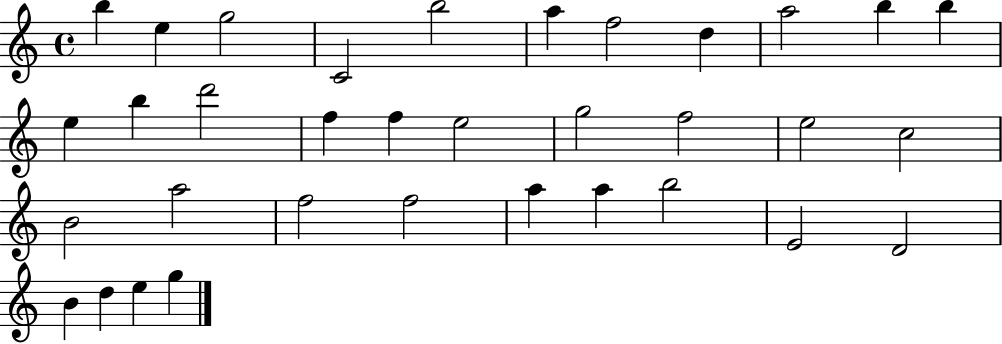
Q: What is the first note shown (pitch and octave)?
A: B5